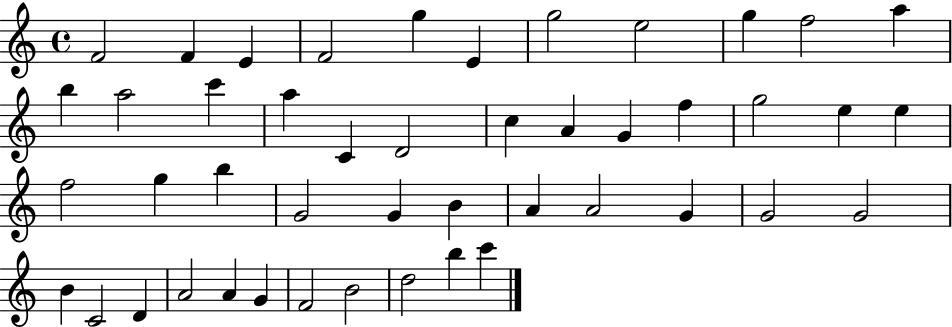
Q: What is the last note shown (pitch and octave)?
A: C6